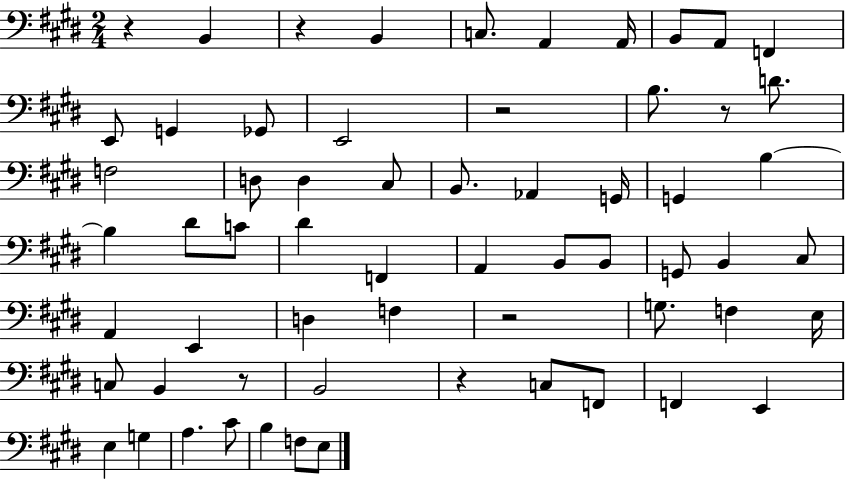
{
  \clef bass
  \numericTimeSignature
  \time 2/4
  \key e \major
  r4 b,4 | r4 b,4 | c8. a,4 a,16 | b,8 a,8 f,4 | \break e,8 g,4 ges,8 | e,2 | r2 | b8. r8 d'8. | \break f2 | d8 d4 cis8 | b,8. aes,4 g,16 | g,4 b4~ | \break b4 dis'8 c'8 | dis'4 f,4 | a,4 b,8 b,8 | g,8 b,4 cis8 | \break a,4 e,4 | d4 f4 | r2 | g8. f4 e16 | \break c8 b,4 r8 | b,2 | r4 c8 f,8 | f,4 e,4 | \break e4 g4 | a4. cis'8 | b4 f8 e8 | \bar "|."
}